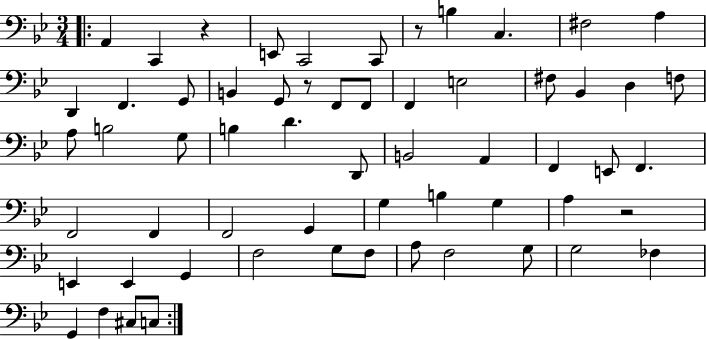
{
  \clef bass
  \numericTimeSignature
  \time 3/4
  \key bes \major
  \repeat volta 2 { \bar ".|:" a,4 c,4 r4 | e,8 c,2 c,8 | r8 b4 c4. | fis2 a4 | \break d,4 f,4. g,8 | b,4 g,8 r8 f,8 f,8 | f,4 e2 | fis8 bes,4 d4 f8 | \break a8 b2 g8 | b4 d'4. d,8 | b,2 a,4 | f,4 e,8 f,4. | \break f,2 f,4 | f,2 g,4 | g4 b4 g4 | a4 r2 | \break e,4 e,4 g,4 | f2 g8 f8 | a8 f2 g8 | g2 fes4 | \break g,4 f4 cis8 c8 | }
}